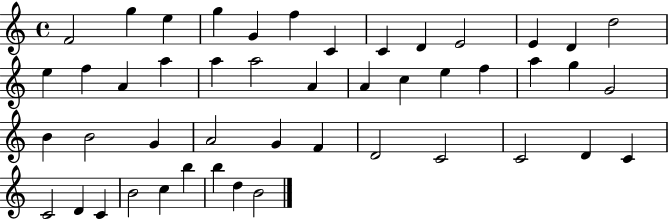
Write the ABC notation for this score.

X:1
T:
M:C
L:1/8
K:C
F4 g2 e2 | g2 G2 f2 C2 | C2 D2 E4 | E2 D2 d4 |
e2 f2 A2 a2 | a2 a4 A2 | A2 c2 e2 f2 | a2 g2 G4 |
B2 B4 G2 | A4 G2 F2 | D4 C4 | C4 D2 C2 |
C4 D2 C2 | B4 c2 b2 | b2 d2 B4 |]